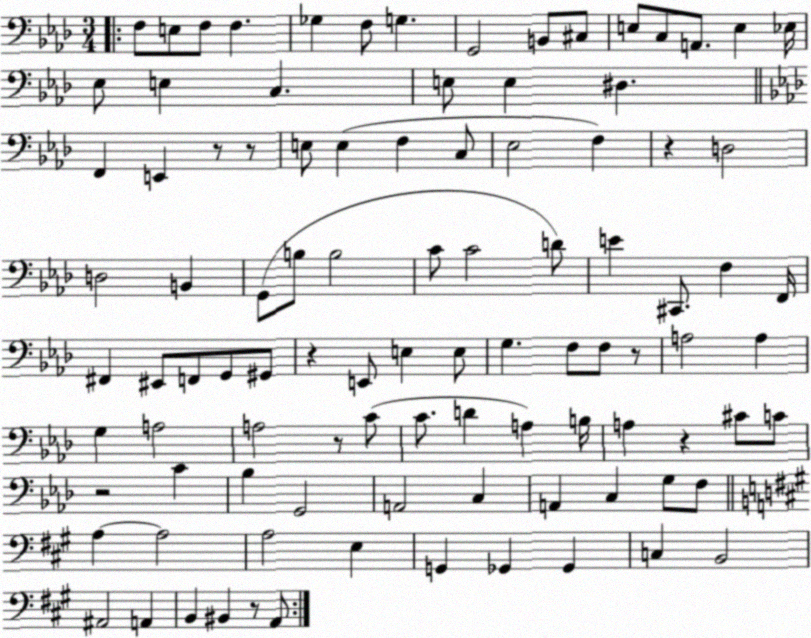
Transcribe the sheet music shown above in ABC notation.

X:1
T:
M:3/4
L:1/8
K:Ab clef=bass
|: F, =E, F, F,3 | _G,2 F, =G,3 | G,,4 =B,, ^C, | =E, C, =A,,3/2 =E,2 _E,/2 |
E, =E,2 C,3 | =E, =E,2 ^D,3 ||
K:Ab clef=bass
F,,2 =E,,2 z z | =E, (=E,2 F,2 C, | E,4 F,2) | z2 =D,4 |
=D,4 =B,,2 | (G,, =B, =B,4 | C C4 =D) | =E2 ^C,,3/2 F,2 F,,/2 |
^F,,2 ^E,, =F,, G,, ^G,, | z2 =E,, =E,2 =E, | G,3 F, F, z | =A,4 =A,2 |
G,2 =A,4 | =A,4 z (C | C3/2 =D2 =A,2) =B,/2 | =A,2 z2 ^C =C |
z4 C2 | B,2 G,,4 | =A,,4 C,2 | =A,,2 C,2 G, F, ||
K:A clef=bass
A,2- A,4 | A,4 E,2 | =G,,2 _G,,2 _G,,2 | =C,2 B,,4 |
^A,,4 =A,,2 | B,,2 ^B,,2 z A,, :|